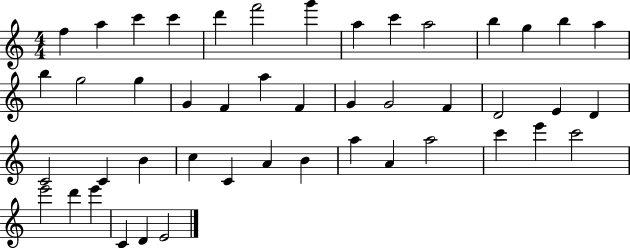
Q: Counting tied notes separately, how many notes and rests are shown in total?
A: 46